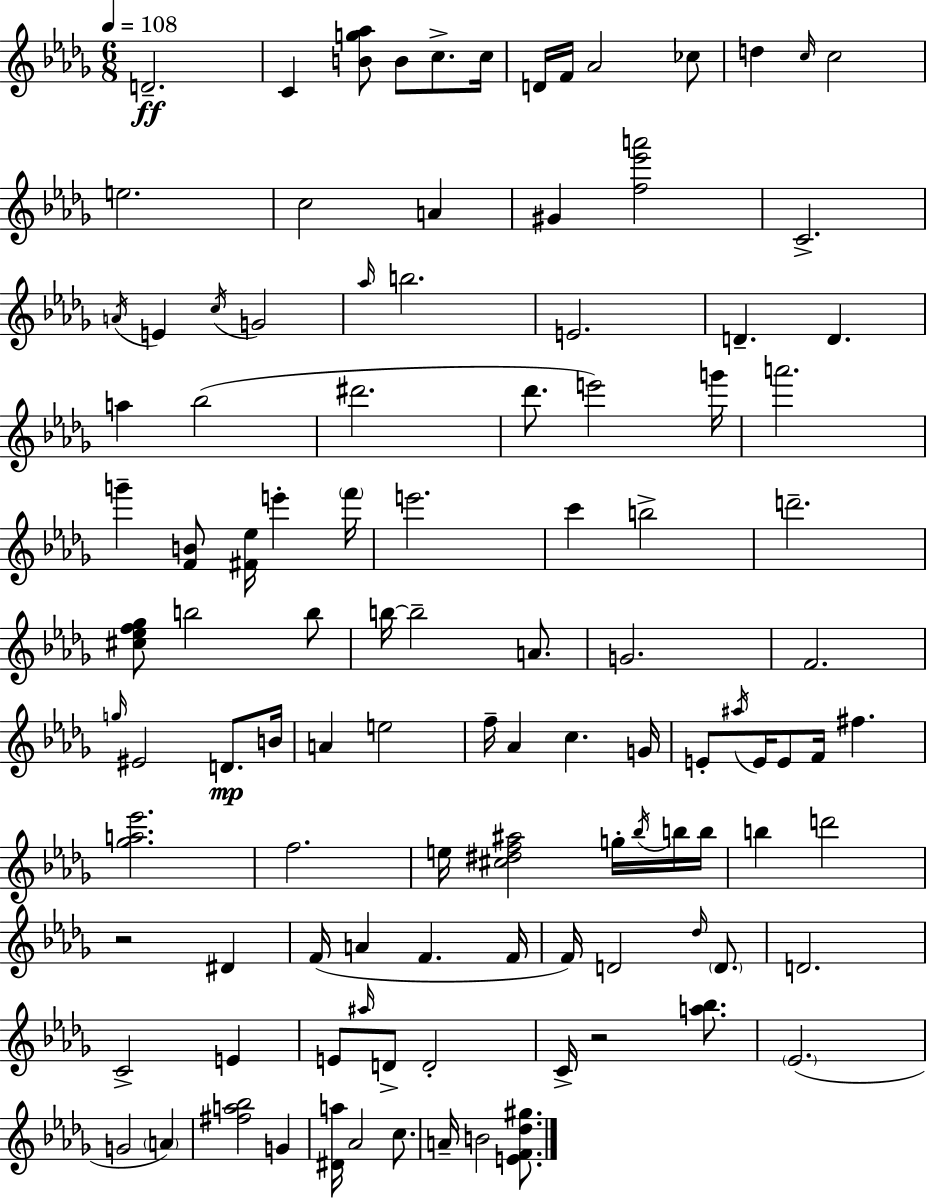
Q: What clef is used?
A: treble